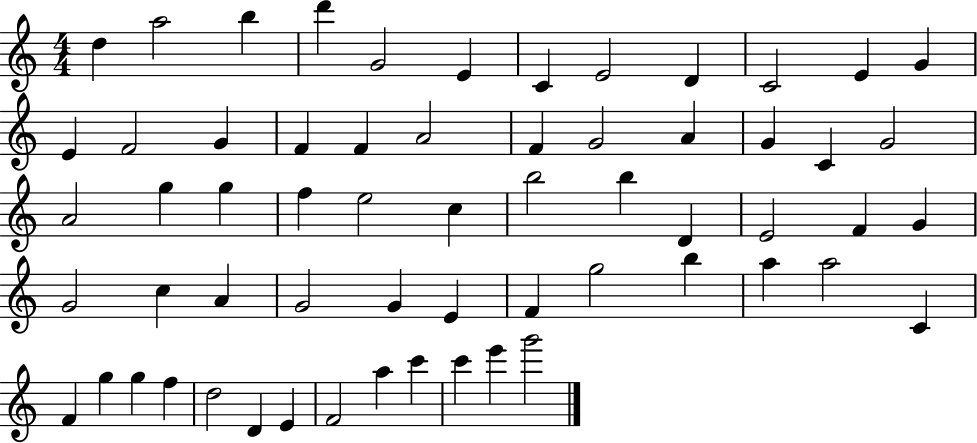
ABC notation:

X:1
T:
M:4/4
L:1/8
K:C
d2 a4 b2 | d'2 G4 E2 | C2 E4 D2 | C4 E2 G2 |
E2 F4 G2 | F2 F2 A4 | F2 G4 A2 | G2 C2 G4 |
A4 g2 g2 | f2 e4 c2 | b4 b2 D2 | E4 F2 G2 |
G4 c2 A2 | G4 G2 E2 | F2 g4 b2 | a2 a4 C2 |
F2 g2 g2 f2 | d4 D2 E2 | F4 a2 c'2 | c'2 e'2 g'4 |]